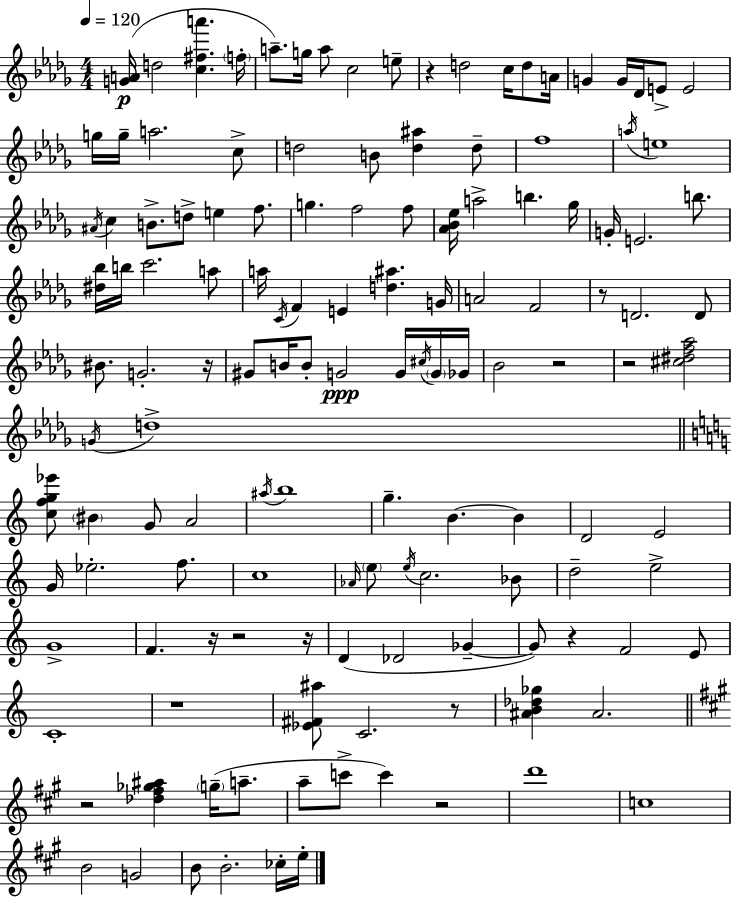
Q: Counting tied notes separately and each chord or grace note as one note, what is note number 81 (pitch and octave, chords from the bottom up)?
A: B4